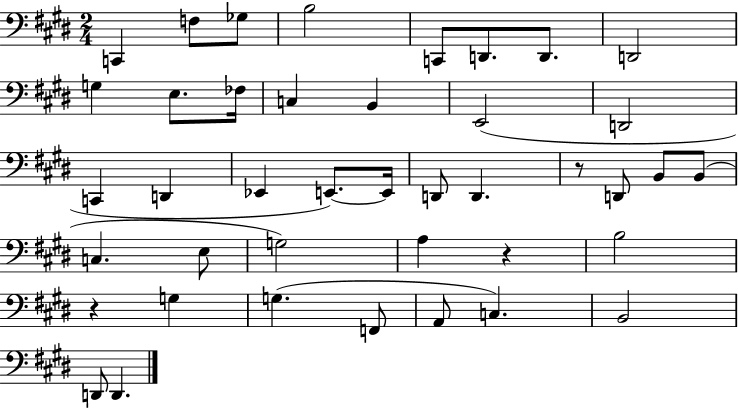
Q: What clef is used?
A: bass